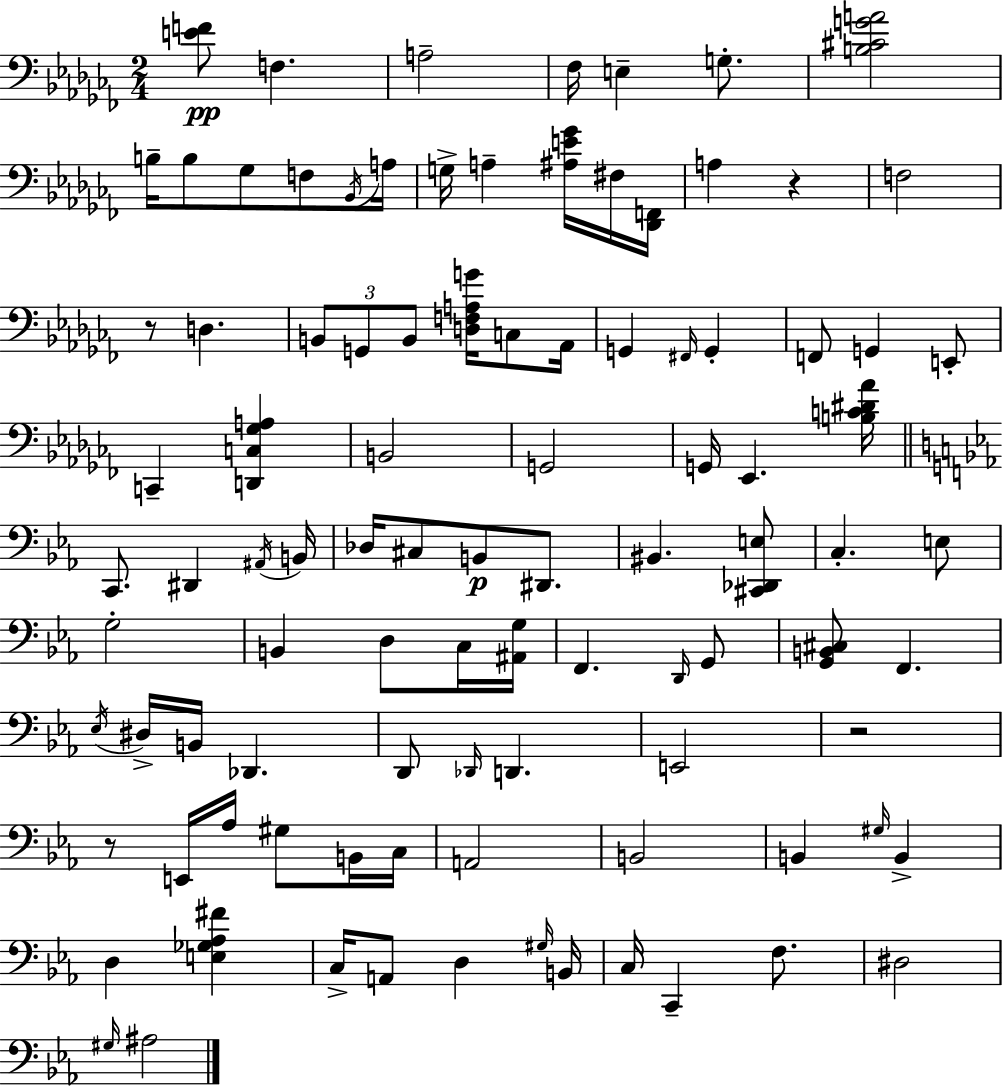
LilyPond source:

{
  \clef bass
  \numericTimeSignature
  \time 2/4
  \key aes \minor
  <e' f'>8\pp f4. | a2-- | fes16 e4-- g8.-. | <b cis' g' a'>2 | \break b16-- b8 ges8 f8 \acciaccatura { bes,16 } a16 | g16-> a4-- <ais e' ges'>16 fis16 <des, f,>16 | a4 r4 | f2 | \break r8 d4. | \tuplet 3/2 { b,8 g,8 b,8 } <d f a g'>16 c8 aes,16 | g,4 \grace { fis,16 } g,4-. | f,8 g,4 e,8-. | \break c,4-- <d, c ges a>4 | b,2 | g,2 | g,16 ees,4. <b c' dis' aes'>16 | \break \bar "||" \break \key ees \major c,8. dis,4 \acciaccatura { ais,16 } b,16 | des16 cis8 b,8\p dis,8. | bis,4. <cis, des, e>8 | c4.-. e8 | \break g2-. | b,4 d8 c16 <ais, g>16 | f,4. \grace { d,16 } g,8 | <g, b, cis>8 f,4. | \break \acciaccatura { ees16 } dis16-> b,16 des,4. | d,8 \grace { des,16 } d,4. | e,2 | r2 | \break r8 e,16 aes16 gis8 b,16 c16 | a,2 | b,2 | b,4 \grace { gis16 } b,4-> | \break d4 <e ges aes fis'>4 | c16-> a,8 d4 \grace { gis16 } b,16 | c16 c,4-- f8. | dis2 | \break \grace { gis16 } ais2 | \bar "|."
}